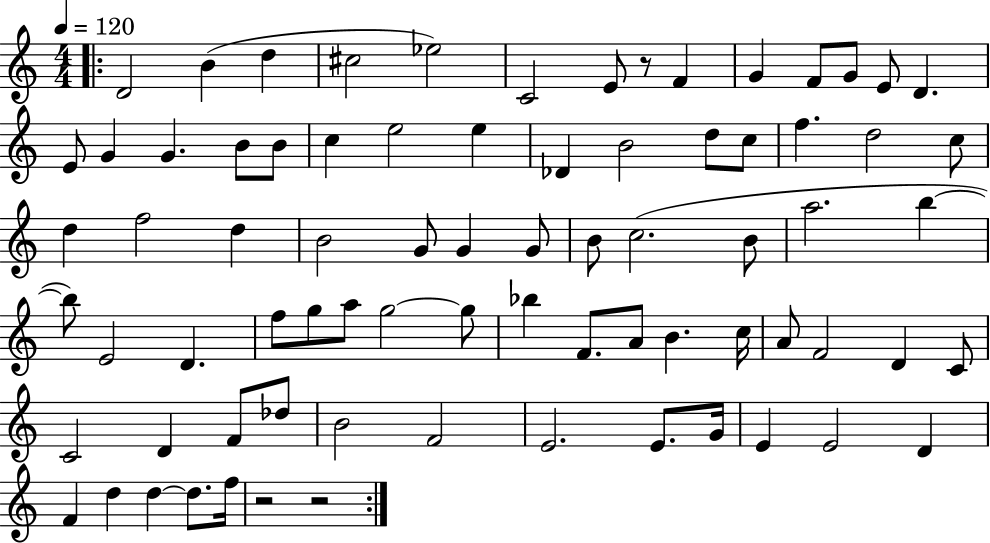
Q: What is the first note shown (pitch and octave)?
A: D4